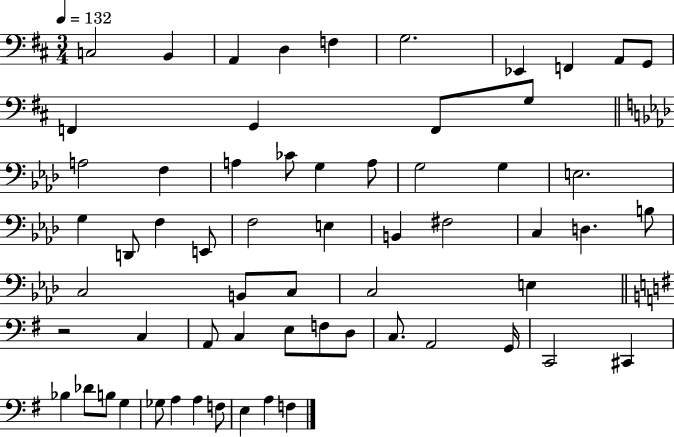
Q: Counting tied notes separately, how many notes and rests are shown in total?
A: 62